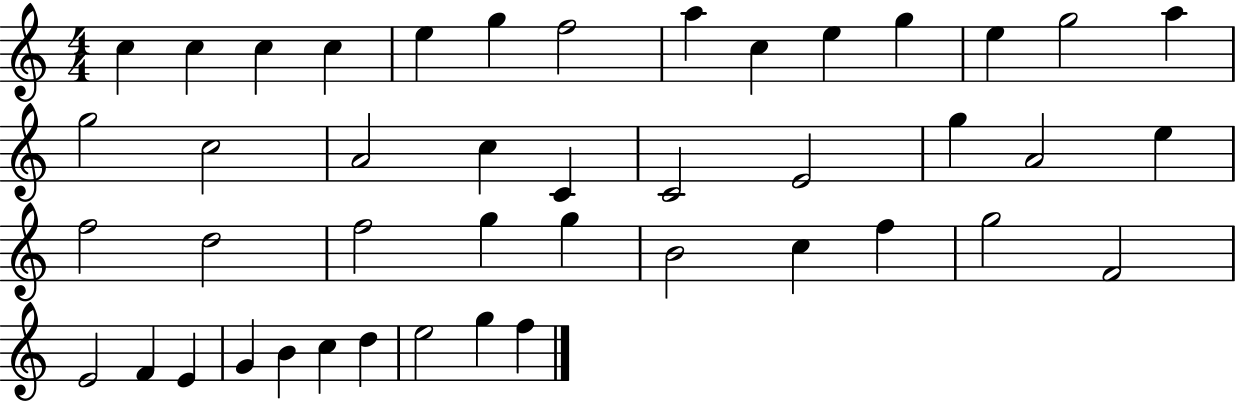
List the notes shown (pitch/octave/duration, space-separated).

C5/q C5/q C5/q C5/q E5/q G5/q F5/h A5/q C5/q E5/q G5/q E5/q G5/h A5/q G5/h C5/h A4/h C5/q C4/q C4/h E4/h G5/q A4/h E5/q F5/h D5/h F5/h G5/q G5/q B4/h C5/q F5/q G5/h F4/h E4/h F4/q E4/q G4/q B4/q C5/q D5/q E5/h G5/q F5/q